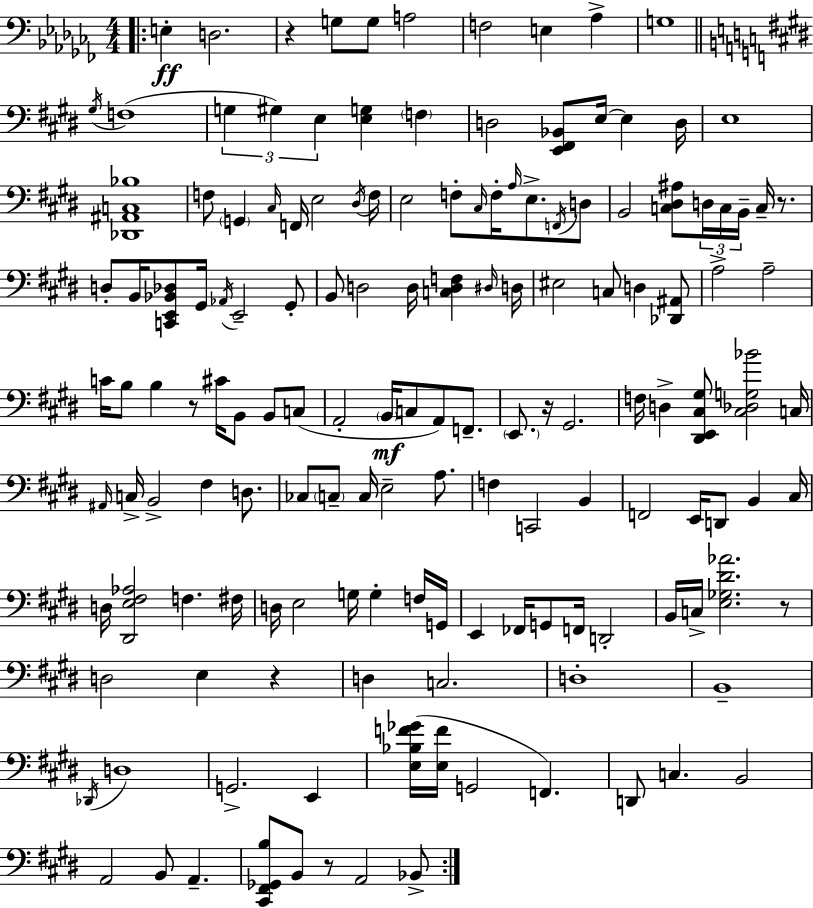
X:1
T:
M:4/4
L:1/8
K:Abm clef=bass
|: !ff!.=E,2 =D,6 | z2 =G, =G, =A,4 | =F,4 =E,2 !accent!A,2 | =G,8 ||
K:E clef=bass
{/G,/2} (=F,8 | (3=G,2 ^G,2) E,2 [E,=G,]2 =F,2 | =D,4 [E,,F,,_B,,] E,/2- E,2 =D,/2 | E,8 |
[_D,,^A,,=C,_B,]8 | =F, =G,,2 {C,/2} =F,,/2 E,4 {/D,/2} =F,/2 | E,4 .=F, {C,/2} .=F,/2 {A,/2} !accent!E,3/2 {/=F,,/2} =D, | B,,4 [=C,D,^A,] (3=D,/2 =C,/2 !tenuto!B,,/2 !tenuto!=C,/2 z3/2 |
.=D, B,,/2 [=C,,E,,_B,,_D,] G,,/2 {/_A,,/2} !tenuto!E,,4 .G,, | B,, =D,4 =D,/2 [=C,=D,=F,]2 {^D,/2} =D,/2 | ^E,4 =C, =D,2 [_D,,^A,,] | !accent!A,4 !tenuto!A,4 |
=C/2 B, B,2 z ^C/2 B,, B,, (=C, | .A,,4 !mf!B,,/2 =C, A,,) !tenuto!=F,,3/2 | E,,3/2 z/2 G,,6 | =F,/2 !accent!=D,2 [^D,,E,,C,G,] [C,_D,=G,_B]4 =C,/2 |
{^A,,/2} !accent!=C,/2 !accent!B,,4 F,2 =D,3/2 | _C, !tenuto!=C, =C,/2 !tenuto!E,4 A,3/2 | =F,2 =C,,4 B,,2 | =F,,4 E,,/2 =D,, B,,2 C,/2 |
=D,/2 [^D,,E,F,_A,]4 =F,3 ^F,/2 | =D,/2 E,4 =G,/2 .=G,2 =F,/2 =G,,/2 | E,,2 _F,,/2 =G,, =F,,/2 .=D,,4 | B,,/2 !accent!=C,/2 [E,_G,D_A]6 z |
=D,4 E,2 z2 | =D,2 =C,6 | .=D,8 | !tenuto!B,,8 |
{/_D,,/2} =D,8 | !accent!=G,,6 E,,2 | ([E,_B,=F_G]/2 [E,=F]/2 =G,,4 =F,,3) | =D,, =C,3 B,,4 |
A,,4 B,, !tenuto!A,,3 | [C,,F,,_G,,B,] B,, z A,,4 !accent!_B,, :|